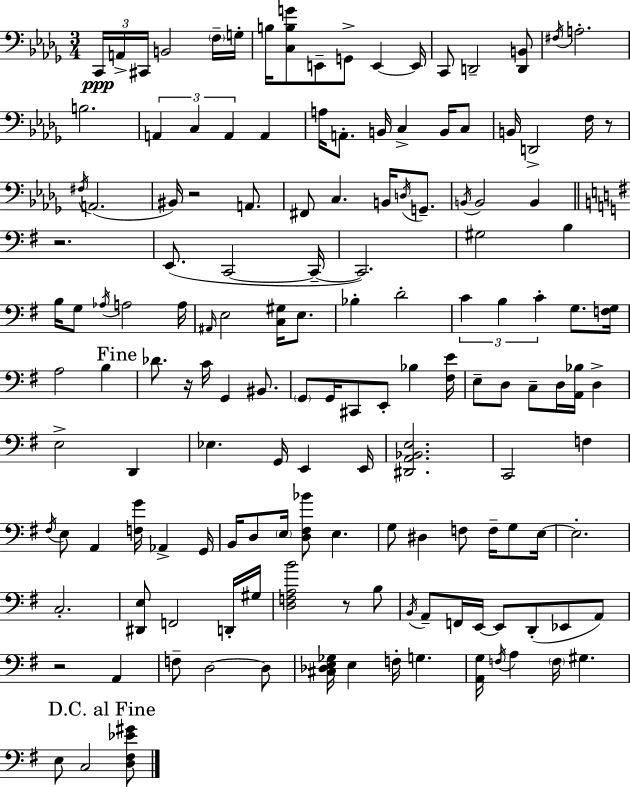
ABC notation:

X:1
T:
M:3/4
L:1/8
K:Bbm clef=bass
(3!ppp!C,,/2 !accent!=A,,/2 ^C,,/2 =B,,4 !tenuto!F,/2 .=G,/2 | =B,/2 [C,=B,=G] !tenuto!=E,, !accent!=G,, =E,,2- =E,,/2 | C,, !tenuto!=D,,4 [=D,,=B,,] | {/^F,/2} .=A,6 |
=B,6 | (3=A,,2 C,2 =A,,2 =A,,2 | =A,/2 .=A,,3/2 =B,,/2 !accent!C,2 =B,,/2 C, | =B,,/2 !accent!=D,,4 F,/2 z |
{/^F,/2} (=A,,6 | ^B,,/2) z4 =A,,3/2 | ^F,, C,3 =B,,/2 {/=D,/2} !tenuto!=G,,3/2 | {/=B,,/2} =B,,4 =B,,2 ||
K:G clef=bass
z6 | (E,,3/2 C,,4- !tenuto!C,,/2- | C,,6) | ^G,4 B,2 |
B,/2 G, {/_A,/2} =A,4 =A,/2 | {^A,,/2} E,4 [C,^G,]/2 E,3/2 | ._B,2 .D4 | (3C2 B,2 .C2 G,3/2 [=F,G,]/2 |
A,4 B,2 "^Fine"| _D3/2 z/2 C/2 G,,2 ^B,,3/2 | G,, G,,/2 ^C,, .E,, _B,2 [F,E]/2 | !tenuto!E, D, !tenuto!C, D,/2 [A,,_B,]/2 !accent!D,2 |
!accent!E,4 D,,2 | _E,3 G,,/2 =E,,2 =E,,/2 | [^D,,A,,_B,,E,]6 | C,,4 =F,2 |
{/F,/2} E, A,,2 [=F,G]/2 !accent!_A,,2 G,,/2 | B,,/2 D, E,/2 [D,F,_B] E,3 | G, ^D,2 =F, !tenuto!=F,/2 G, E,/2- | .E,6 |
.C,6 | [^D,,E,] =F,,4 .=D,,/2 ^G,/2 | [D,=F,A,B]4 z B, | {/B,,/2} !tenuto!A,, =F,,/2 E,,/2- E,, (.D,, _E,, A,,) |
z4 A,,2 | !tenuto!=F, D,4- D, | [^C,_D,E,_G,]/2 E,2 .=F,/2 =G,3 | [A,,G,]/2 {/=F,/2} A,2 =F,/2 ^G,3 |
E, C,4 [D,F,_E^G] "^D.C. al Fine"|]